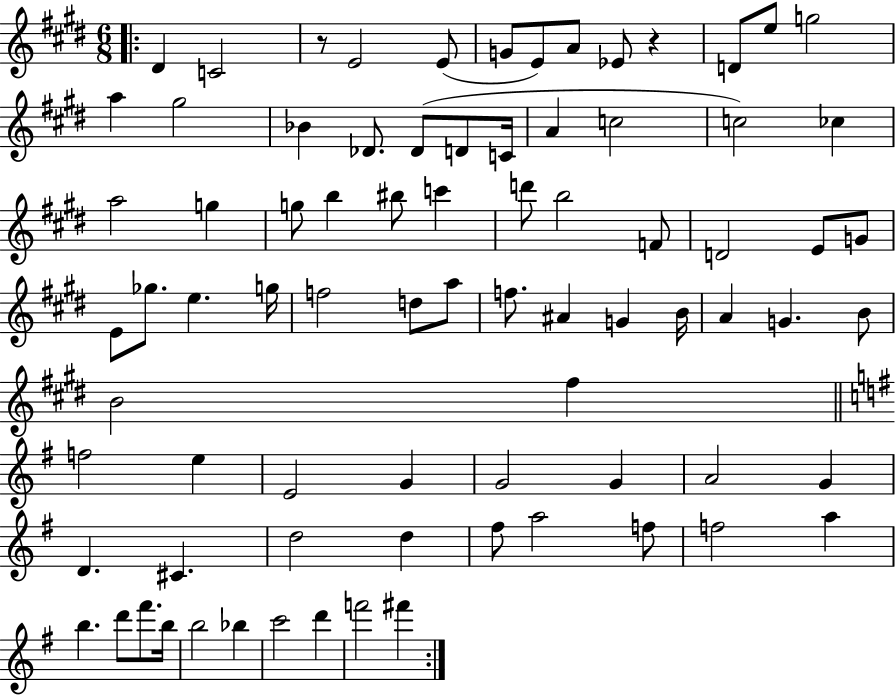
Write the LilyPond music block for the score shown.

{
  \clef treble
  \numericTimeSignature
  \time 6/8
  \key e \major
  \repeat volta 2 { \bar ".|:" dis'4 c'2 | r8 e'2 e'8( | g'8 e'8) a'8 ees'8 r4 | d'8 e''8 g''2 | \break a''4 gis''2 | bes'4 des'8. des'8( d'8 c'16 | a'4 c''2 | c''2) ces''4 | \break a''2 g''4 | g''8 b''4 bis''8 c'''4 | d'''8 b''2 f'8 | d'2 e'8 g'8 | \break e'8 ges''8. e''4. g''16 | f''2 d''8 a''8 | f''8. ais'4 g'4 b'16 | a'4 g'4. b'8 | \break b'2 fis''4 | \bar "||" \break \key g \major f''2 e''4 | e'2 g'4 | g'2 g'4 | a'2 g'4 | \break d'4. cis'4. | d''2 d''4 | fis''8 a''2 f''8 | f''2 a''4 | \break b''4. d'''8 fis'''8. b''16 | b''2 bes''4 | c'''2 d'''4 | f'''2 fis'''4 | \break }
}